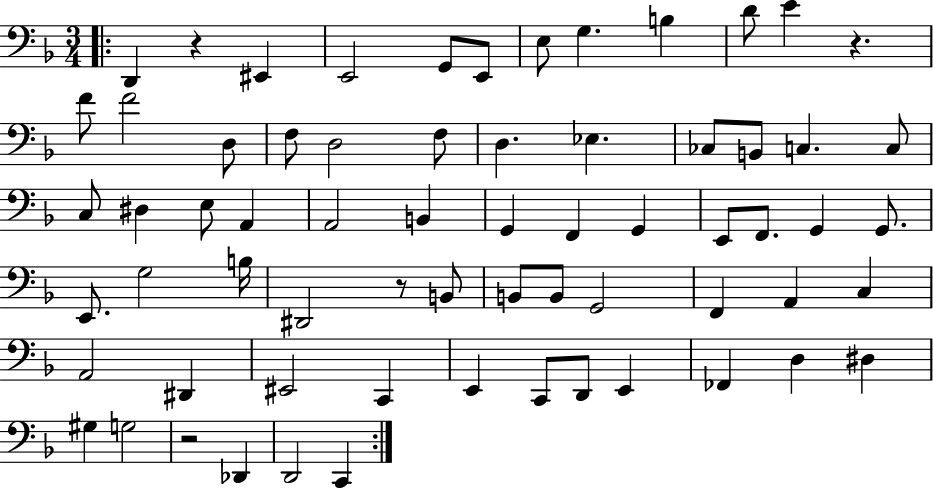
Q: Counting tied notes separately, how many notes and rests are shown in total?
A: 66